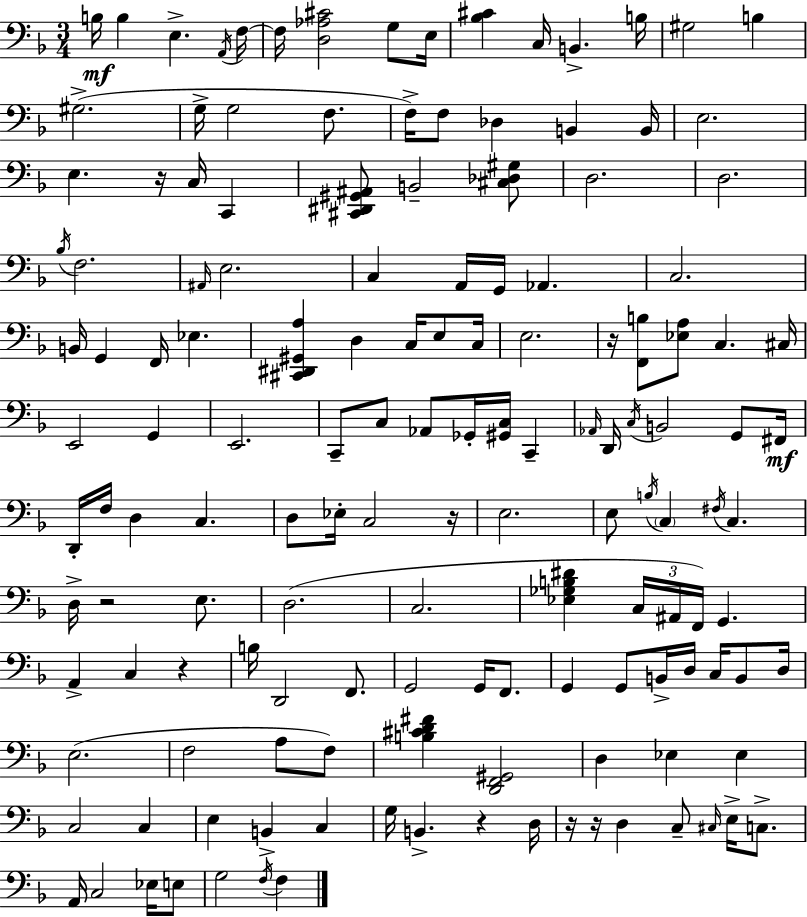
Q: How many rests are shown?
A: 8